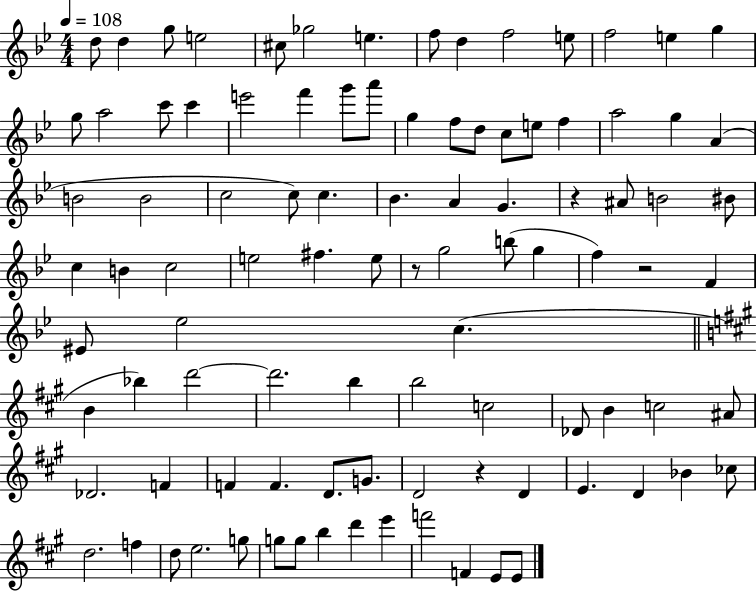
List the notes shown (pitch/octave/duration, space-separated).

D5/e D5/q G5/e E5/h C#5/e Gb5/h E5/q. F5/e D5/q F5/h E5/e F5/h E5/q G5/q G5/e A5/h C6/e C6/q E6/h F6/q G6/e A6/e G5/q F5/e D5/e C5/e E5/e F5/q A5/h G5/q A4/q B4/h B4/h C5/h C5/e C5/q. Bb4/q. A4/q G4/q. R/q A#4/e B4/h B#4/e C5/q B4/q C5/h E5/h F#5/q. E5/e R/e G5/h B5/e G5/q F5/q R/h F4/q E#4/e Eb5/h C5/q. B4/q Bb5/q D6/h D6/h. B5/q B5/h C5/h Db4/e B4/q C5/h A#4/e Db4/h. F4/q F4/q F4/q. D4/e. G4/e. D4/h R/q D4/q E4/q. D4/q Bb4/q Cb5/e D5/h. F5/q D5/e E5/h. G5/e G5/e G5/e B5/q D6/q E6/q F6/h F4/q E4/e E4/e